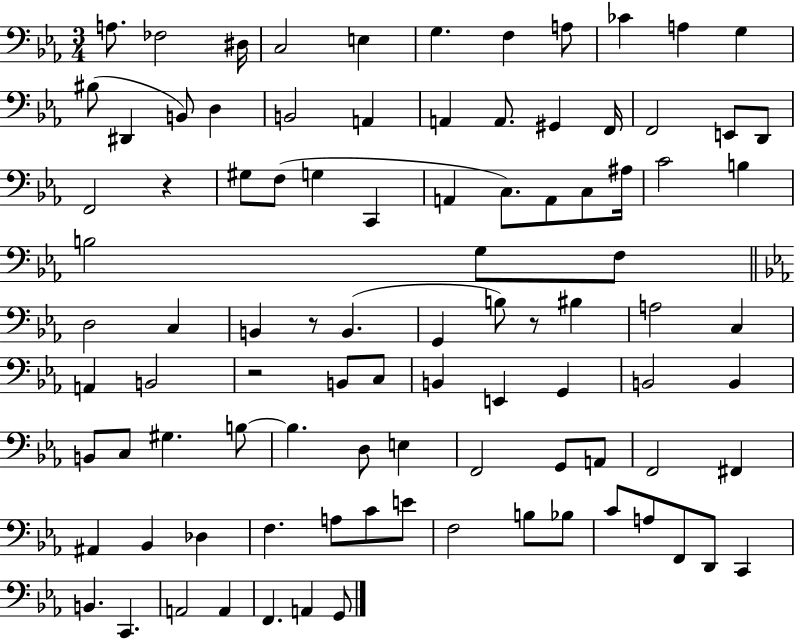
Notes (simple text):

A3/e. Fb3/h D#3/s C3/h E3/q G3/q. F3/q A3/e Cb4/q A3/q G3/q B#3/e D#2/q B2/e D3/q B2/h A2/q A2/q A2/e. G#2/q F2/s F2/h E2/e D2/e F2/h R/q G#3/e F3/e G3/q C2/q A2/q C3/e. A2/e C3/e A#3/s C4/h B3/q B3/h G3/e F3/e D3/h C3/q B2/q R/e B2/q. G2/q B3/e R/e B#3/q A3/h C3/q A2/q B2/h R/h B2/e C3/e B2/q E2/q G2/q B2/h B2/q B2/e C3/e G#3/q. B3/e B3/q. D3/e E3/q F2/h G2/e A2/e F2/h F#2/q A#2/q Bb2/q Db3/q F3/q. A3/e C4/e E4/e F3/h B3/e Bb3/e C4/e A3/e F2/e D2/e C2/q B2/q. C2/q. A2/h A2/q F2/q. A2/q G2/e